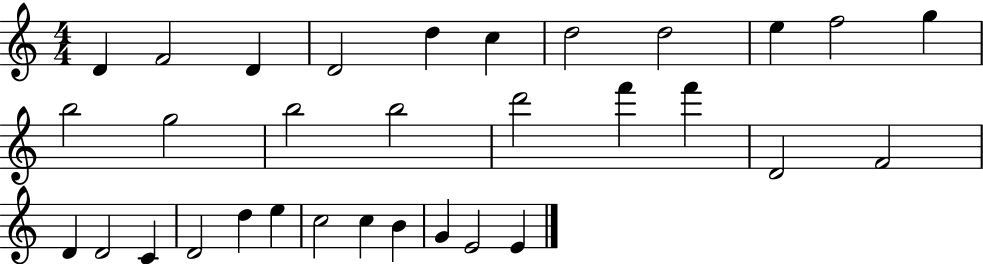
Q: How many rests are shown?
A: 0